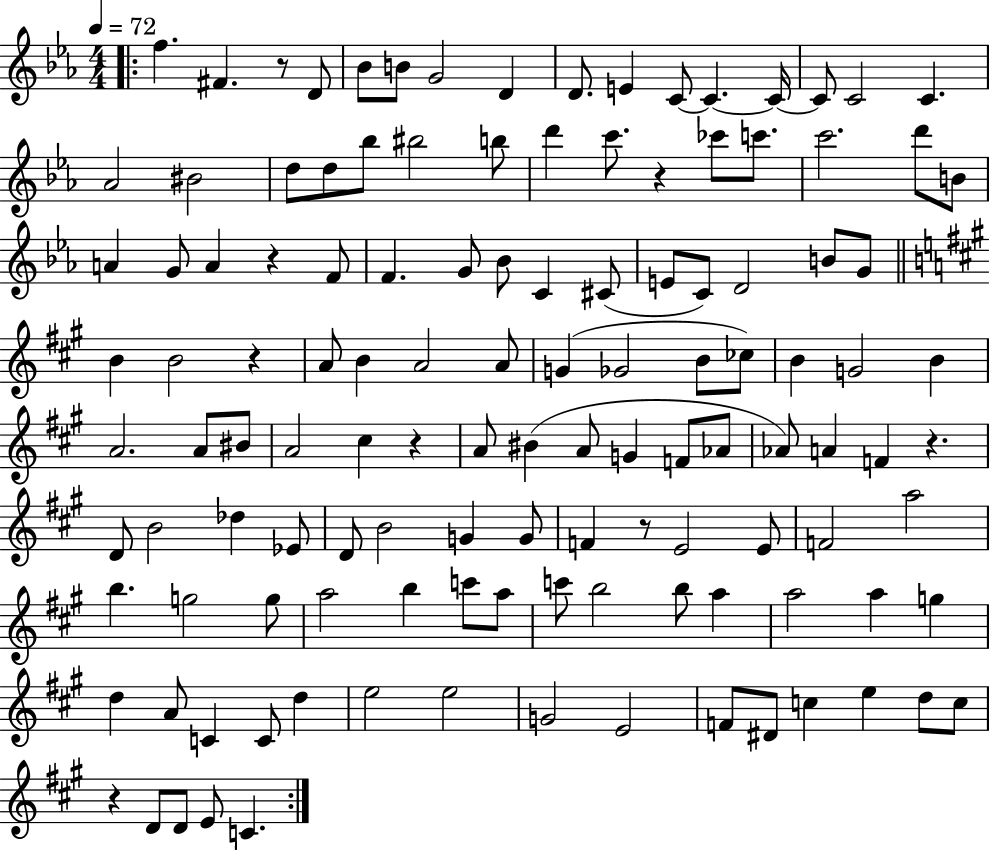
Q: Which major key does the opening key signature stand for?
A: Eb major